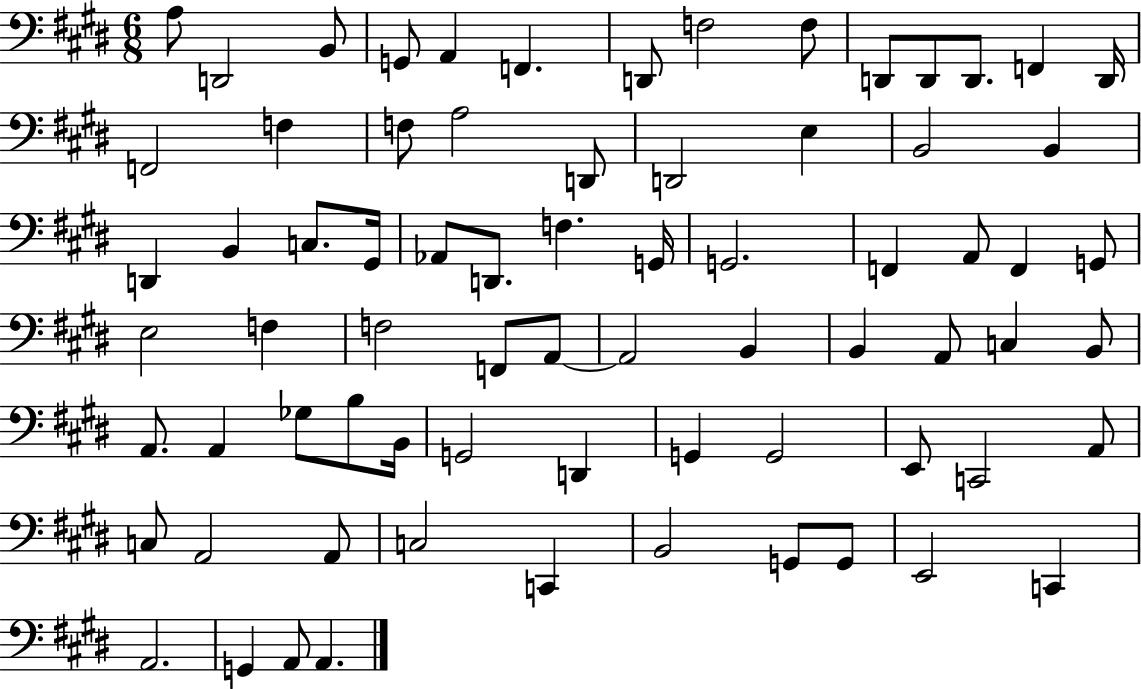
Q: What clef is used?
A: bass